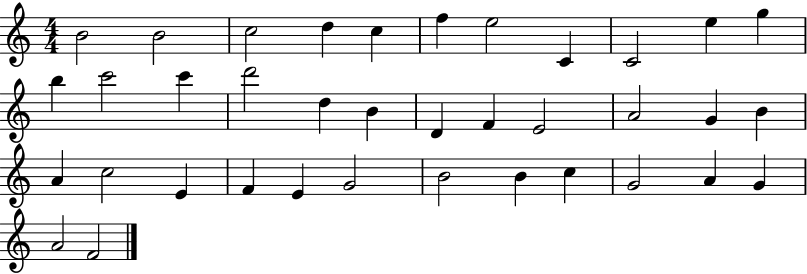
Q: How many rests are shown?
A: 0